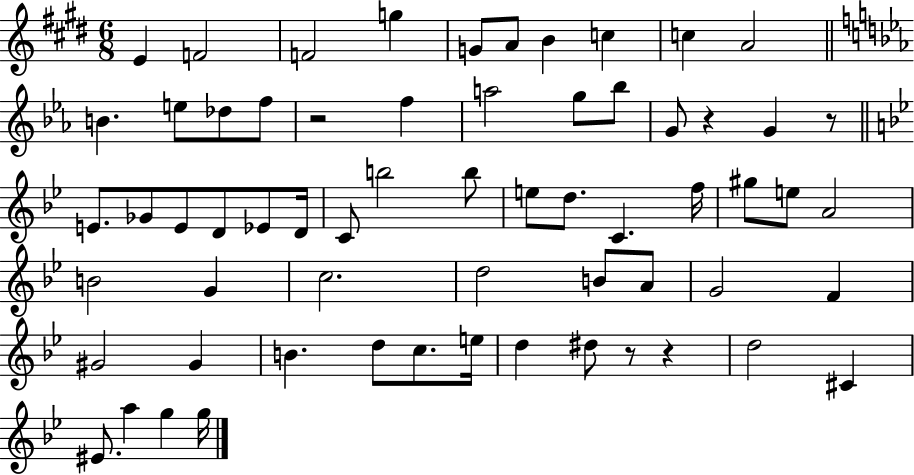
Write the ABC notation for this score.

X:1
T:
M:6/8
L:1/8
K:E
E2 =F4 | =F4 =g2 | =G A B2 =c2 | =c2 A4 ||
K:Eb
=B3 =e _d f | z4 f2 | =a4 g b | G z2 G2 z ||
K:Bb
=E3/2 _G =E D _E D/2 | C =b4 =b | =e d3/2 C3 f/2 | ^g =e A4 |
=B4 G2 | c6 | d4 =B A | G4 F2 |
^G4 ^G2 | =B3 d c3/2 =e/2 | d2 ^d z z2 | d4 ^C2 |
^E3/2 a2 g2 g/2 |]